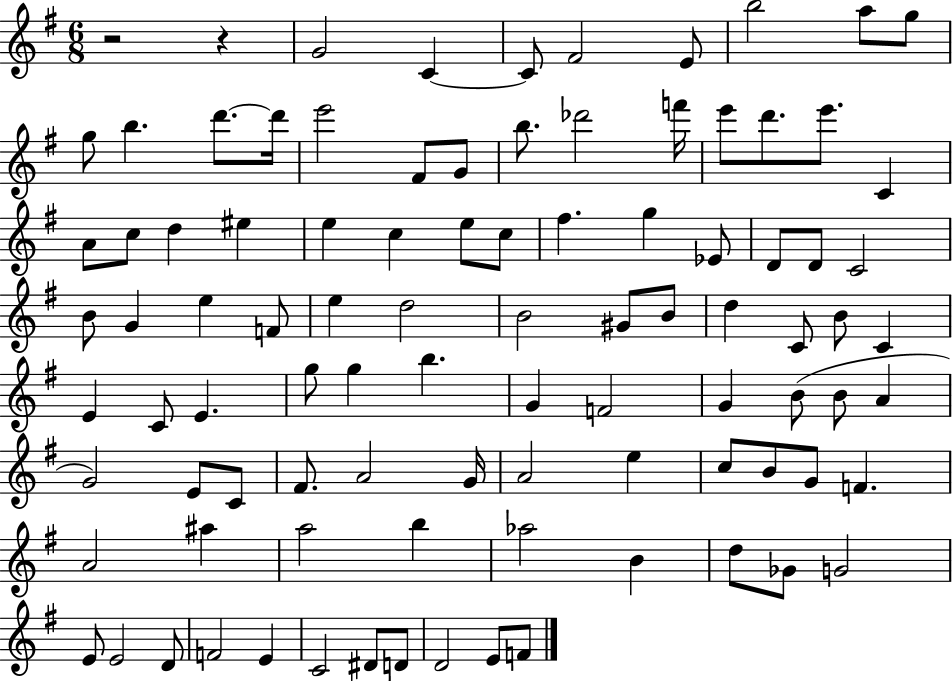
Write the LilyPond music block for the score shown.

{
  \clef treble
  \numericTimeSignature
  \time 6/8
  \key g \major
  r2 r4 | g'2 c'4~ | c'8 fis'2 e'8 | b''2 a''8 g''8 | \break g''8 b''4. d'''8.~ d'''16 | e'''2 fis'8 g'8 | b''8. des'''2 f'''16 | e'''8 d'''8. e'''8. c'4 | \break a'8 c''8 d''4 eis''4 | e''4 c''4 e''8 c''8 | fis''4. g''4 ees'8 | d'8 d'8 c'2 | \break b'8 g'4 e''4 f'8 | e''4 d''2 | b'2 gis'8 b'8 | d''4 c'8 b'8 c'4 | \break e'4 c'8 e'4. | g''8 g''4 b''4. | g'4 f'2 | g'4 b'8( b'8 a'4 | \break g'2) e'8 c'8 | fis'8. a'2 g'16 | a'2 e''4 | c''8 b'8 g'8 f'4. | \break a'2 ais''4 | a''2 b''4 | aes''2 b'4 | d''8 ges'8 g'2 | \break e'8 e'2 d'8 | f'2 e'4 | c'2 dis'8 d'8 | d'2 e'8 f'8 | \break \bar "|."
}